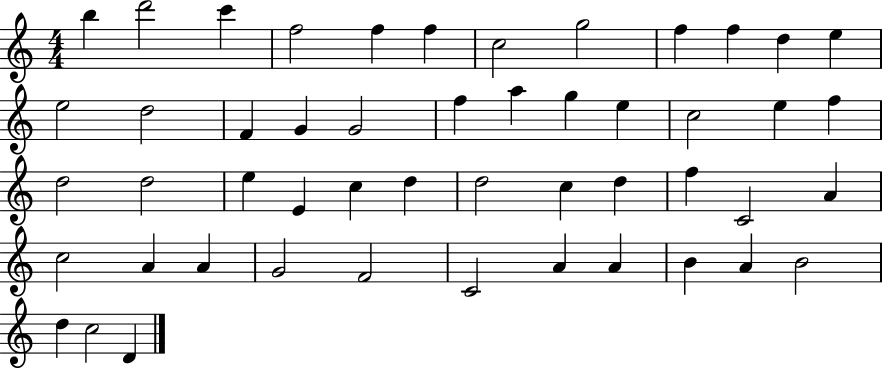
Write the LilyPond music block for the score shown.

{
  \clef treble
  \numericTimeSignature
  \time 4/4
  \key c \major
  b''4 d'''2 c'''4 | f''2 f''4 f''4 | c''2 g''2 | f''4 f''4 d''4 e''4 | \break e''2 d''2 | f'4 g'4 g'2 | f''4 a''4 g''4 e''4 | c''2 e''4 f''4 | \break d''2 d''2 | e''4 e'4 c''4 d''4 | d''2 c''4 d''4 | f''4 c'2 a'4 | \break c''2 a'4 a'4 | g'2 f'2 | c'2 a'4 a'4 | b'4 a'4 b'2 | \break d''4 c''2 d'4 | \bar "|."
}